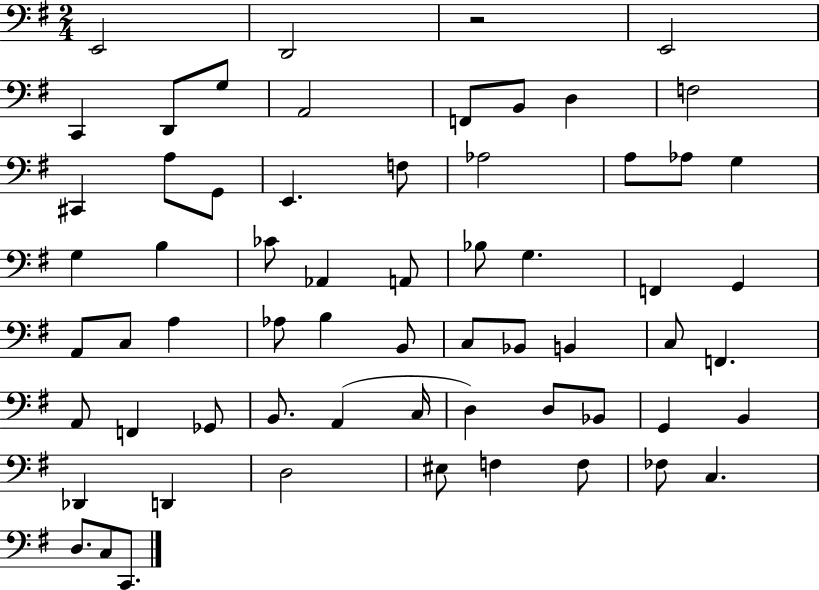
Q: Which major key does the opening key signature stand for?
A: G major